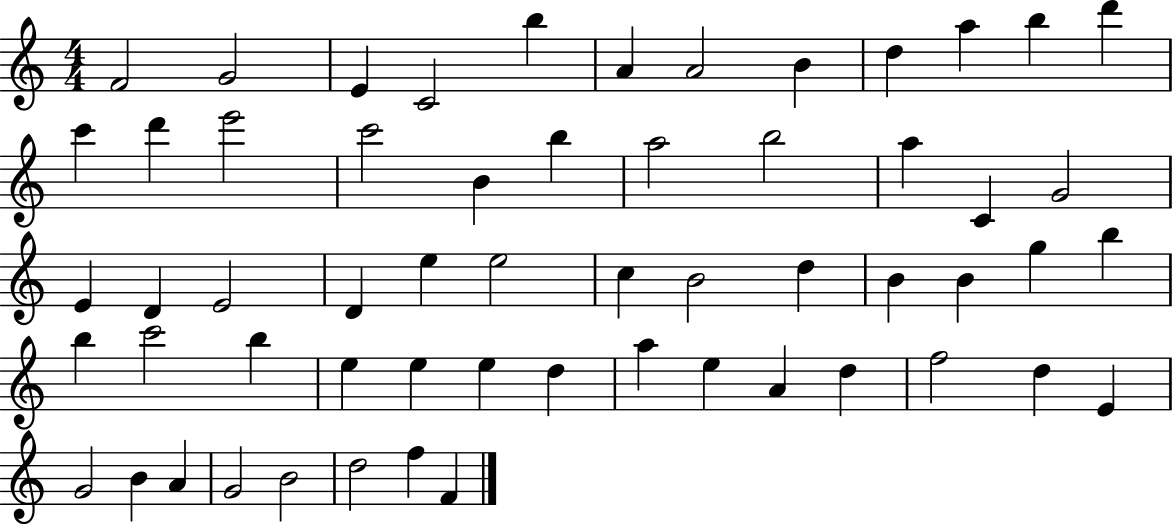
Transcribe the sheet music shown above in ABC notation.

X:1
T:
M:4/4
L:1/8
K:C
F4 G4 | E2 C4 b2 | A2 A4 B2 | d2 a2 b2 d'2 |
c'2 d'2 e'4 | c'4 B2 b2 | a4 b4 | a2 C2 G4 |
E2 D2 E4 | D2 e2 e4 | c2 B4 d2 | B2 B2 g2 b2 |
b2 c'4 b2 | e2 e2 e2 d2 | a2 e2 A2 d2 | f4 d2 E2 |
G4 B2 A2 | G4 B4 | d4 f2 F2 |]